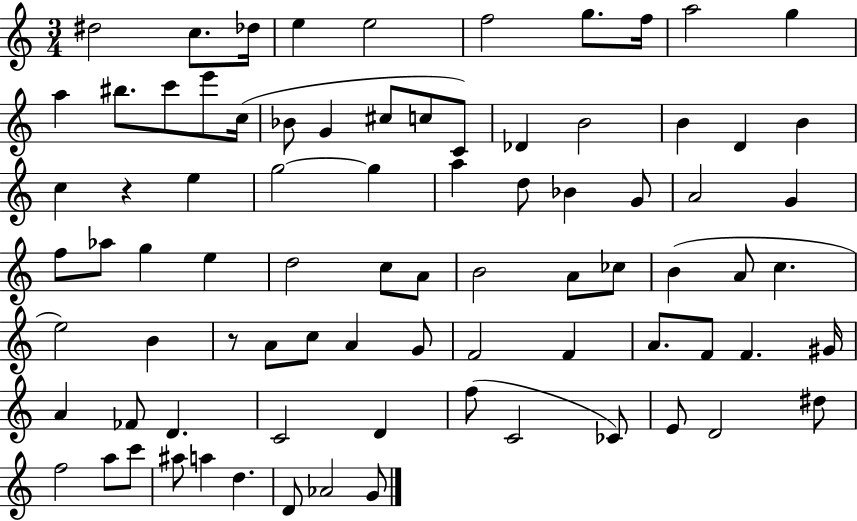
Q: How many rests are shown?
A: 2